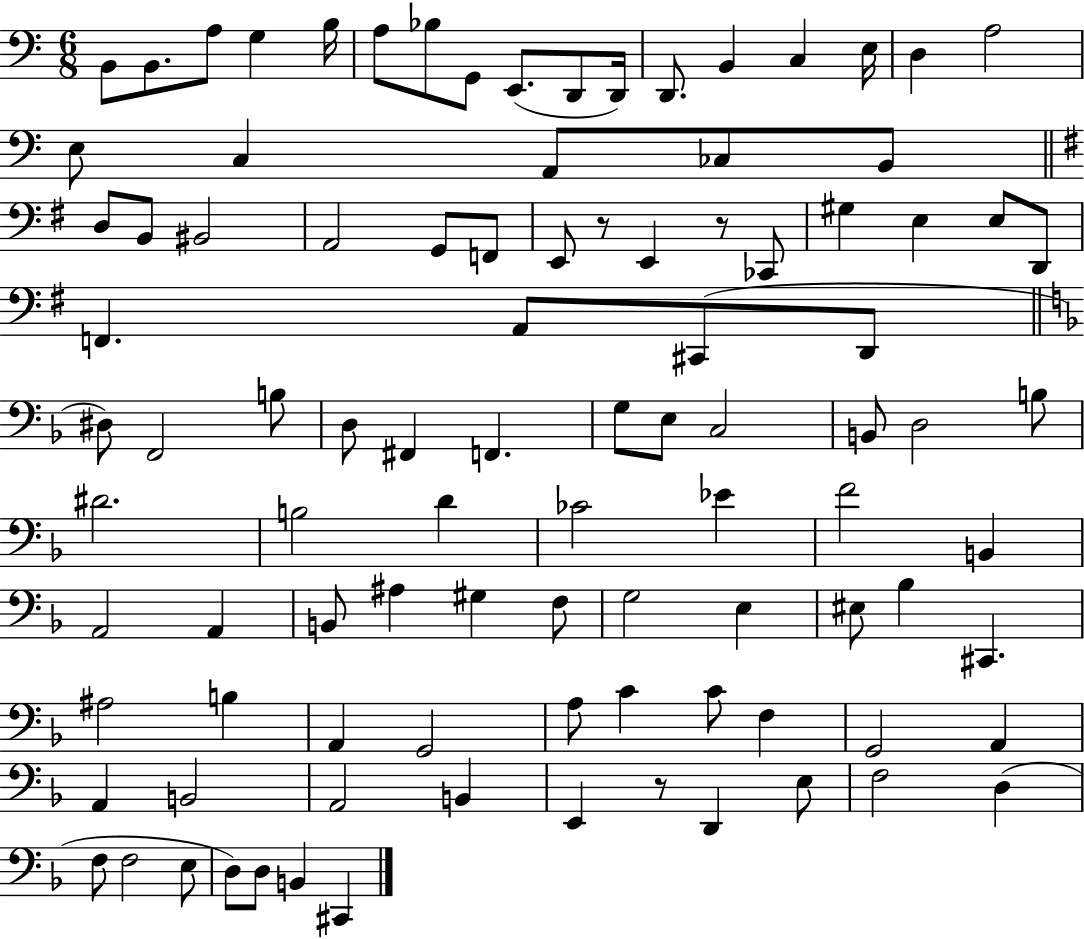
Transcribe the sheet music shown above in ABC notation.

X:1
T:
M:6/8
L:1/8
K:C clef=bass
B,, B,,3/2 A, G,2 B,/2 | A, _B, G,, (E,,3/2 D,, D,,/2) | D,,3/2 B,,2 C,2 E,/2 | D,2 A,4 |
E, C,2 A,, _C, B,, ||
K:G clef=bass
D, B,, ^B,,4 | A,,4 G,, =F,, | E,, z E,,2 z _C,, | ^G,2 E,2 E, D,, |
=F,,3 A,, (^C,, D,, ||
K:F clef=bass
^D,) F,,4 =B, | D, ^F,,2 =F,,3 | G, E, C,4 | =B,, D,4 =B, |
^D6 | =B,4 D2 | _C4 _E2 | F4 =B,,2 |
A,,4 A,,2 | =B,, ^A,2 ^G,2 F, | G,4 E,2 | ^E, B,2 ^C,,3 |
^A,4 =B,2 | A,,2 G,,4 | A, C2 C F,2 | G,,4 A,,2 |
A,,2 =B,,4 | A,,4 =B,,2 | E,,2 z D,,2 E, | F,4 (D,2 |
F, F,4 E, | D,) D, =B,,2 ^C,,2 |]